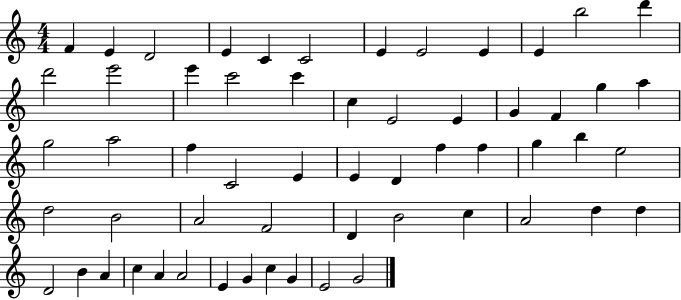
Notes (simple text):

F4/q E4/q D4/h E4/q C4/q C4/h E4/q E4/h E4/q E4/q B5/h D6/q D6/h E6/h E6/q C6/h C6/q C5/q E4/h E4/q G4/q F4/q G5/q A5/q G5/h A5/h F5/q C4/h E4/q E4/q D4/q F5/q F5/q G5/q B5/q E5/h D5/h B4/h A4/h F4/h D4/q B4/h C5/q A4/h D5/q D5/q D4/h B4/q A4/q C5/q A4/q A4/h E4/q G4/q C5/q G4/q E4/h G4/h